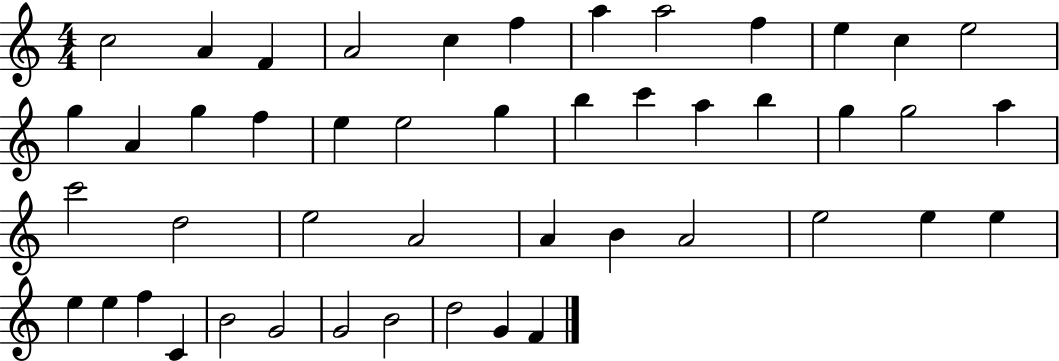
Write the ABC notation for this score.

X:1
T:
M:4/4
L:1/8
K:C
c4 A2 F2 | A4 c2 f2 | a2 a4 f2 | e2 c2 e4 |
g2 A2 g2 f2 | e2 e4 g2 | b2 c'2 a2 b2 | g2 g4 a2 |
c'4 d4 | e4 A4 | A2 B2 A4 | e4 e2 e2 |
e2 e2 f2 C2 | B4 G4 | G4 B4 | d4 G2 F2 |]